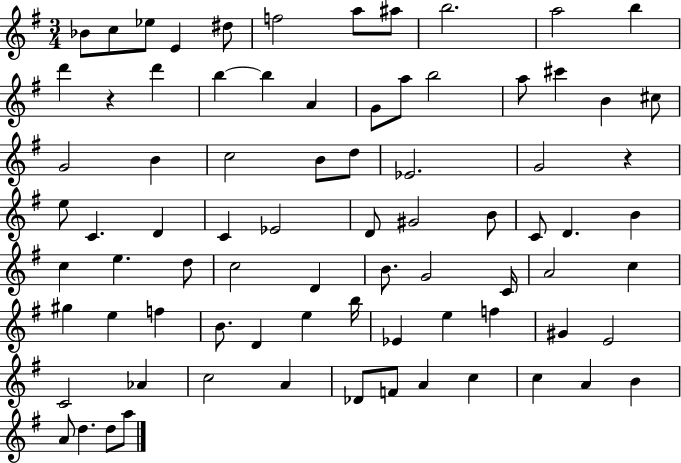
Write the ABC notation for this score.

X:1
T:
M:3/4
L:1/8
K:G
_B c _e =E2 ^d | =f4 a ^a | b6 | a4 b2 |
d'2 z2 d'2 | b2- b2 A2 | G a b4 | a ^c'2 B2 ^c |
G4 B2 | c4 B d | _E6 | G4 z2 |
e C3 D2 | C2 _E4 | D ^G4 B | C D3 B2 |
c2 e3 d | c4 D2 | B3/2 G4 C/2 | A4 c2 |
^g2 e2 =f2 | B3/2 D2 e2 b/2 | _E2 =e2 =f2 | ^G2 E4 |
C4 _A2 | c4 A2 | _D =F A2 c2 | c2 A2 B2 |
A d3 d a |]